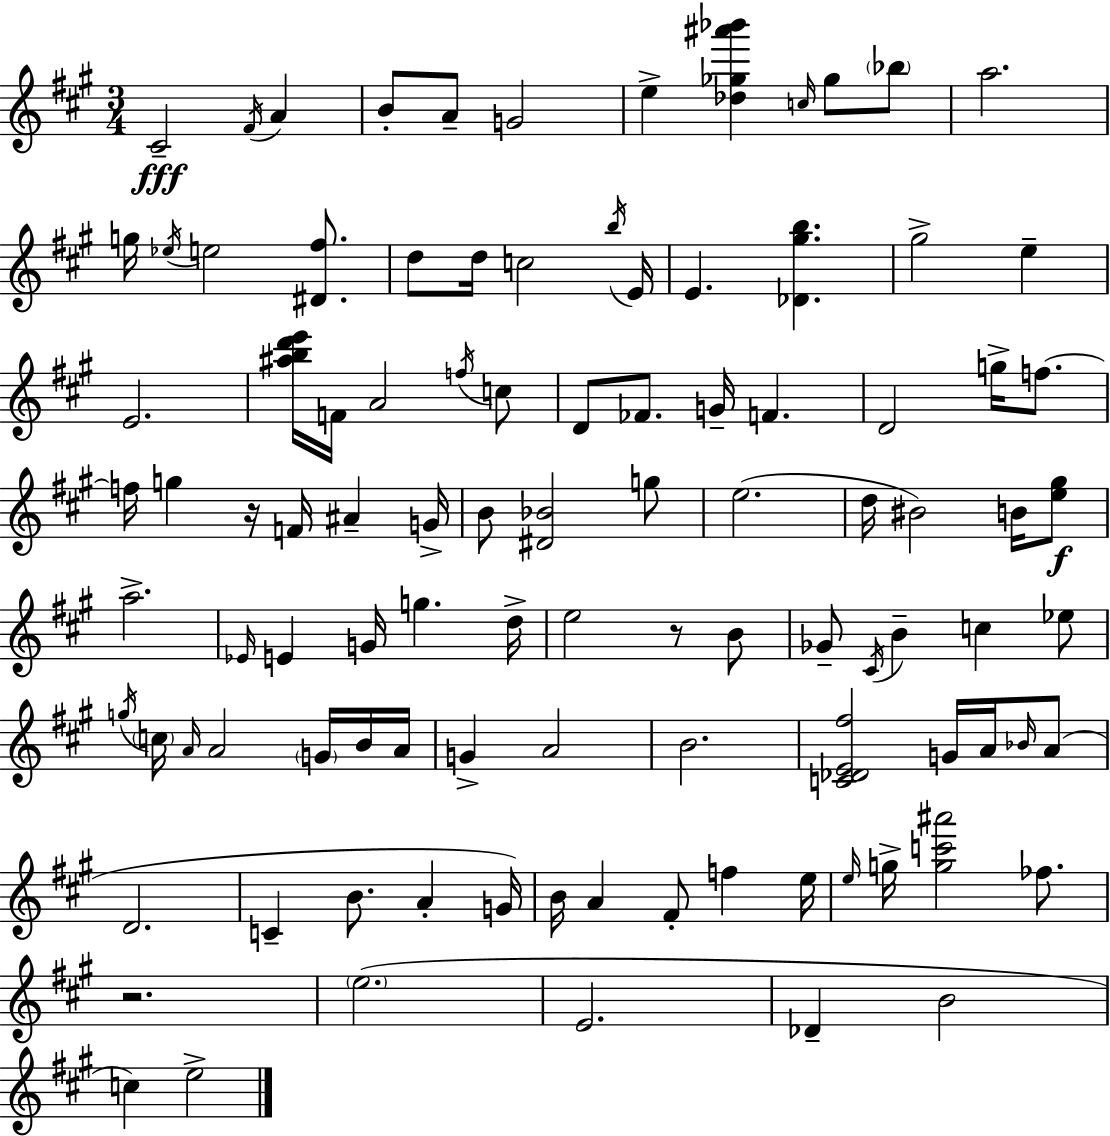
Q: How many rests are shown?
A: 3